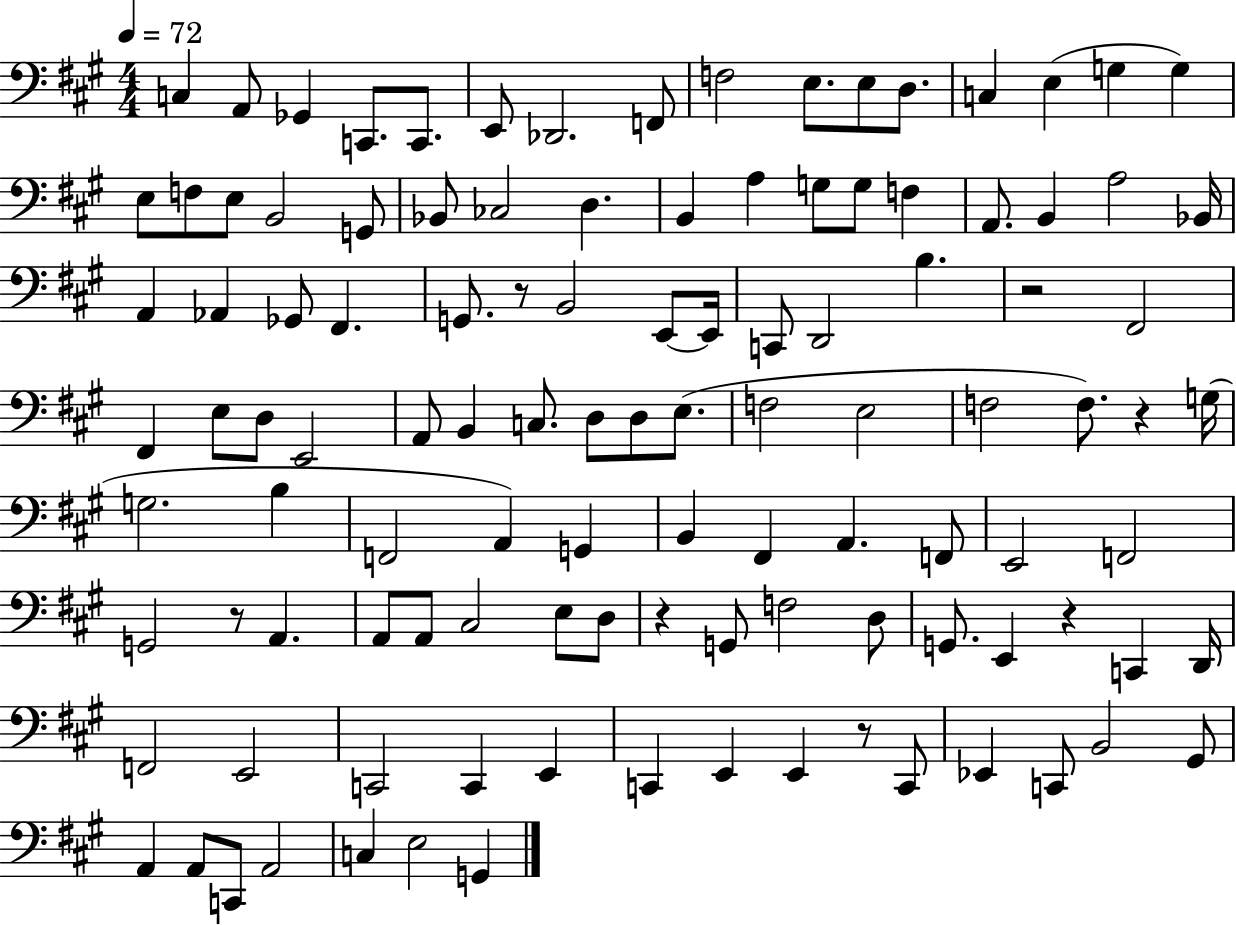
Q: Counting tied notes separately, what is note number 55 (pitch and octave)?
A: E3